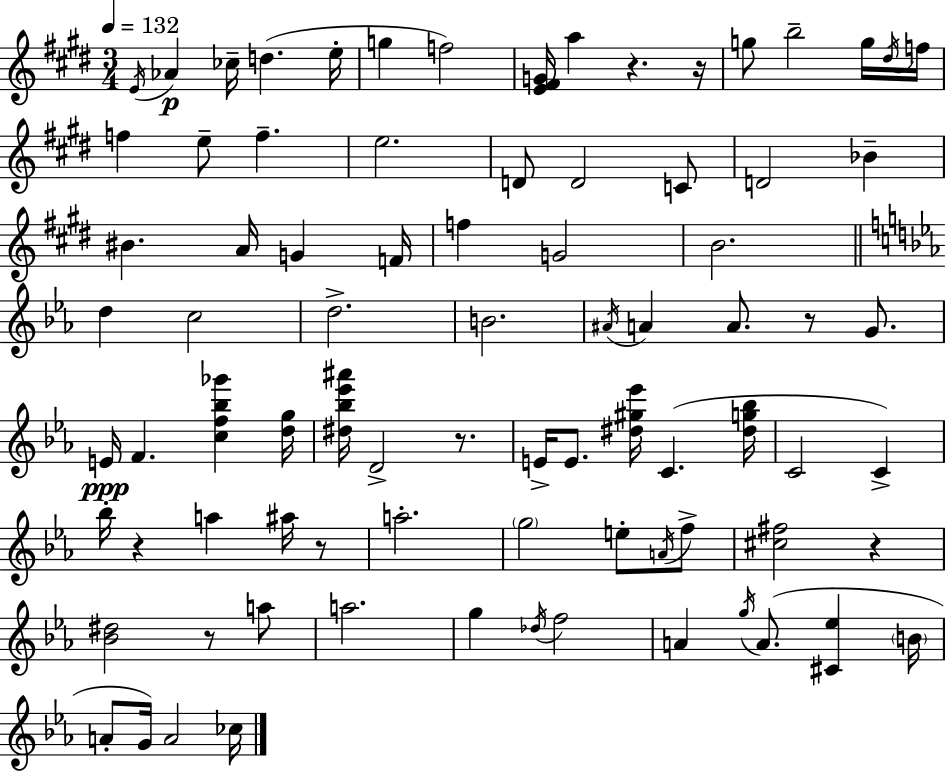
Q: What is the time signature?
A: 3/4